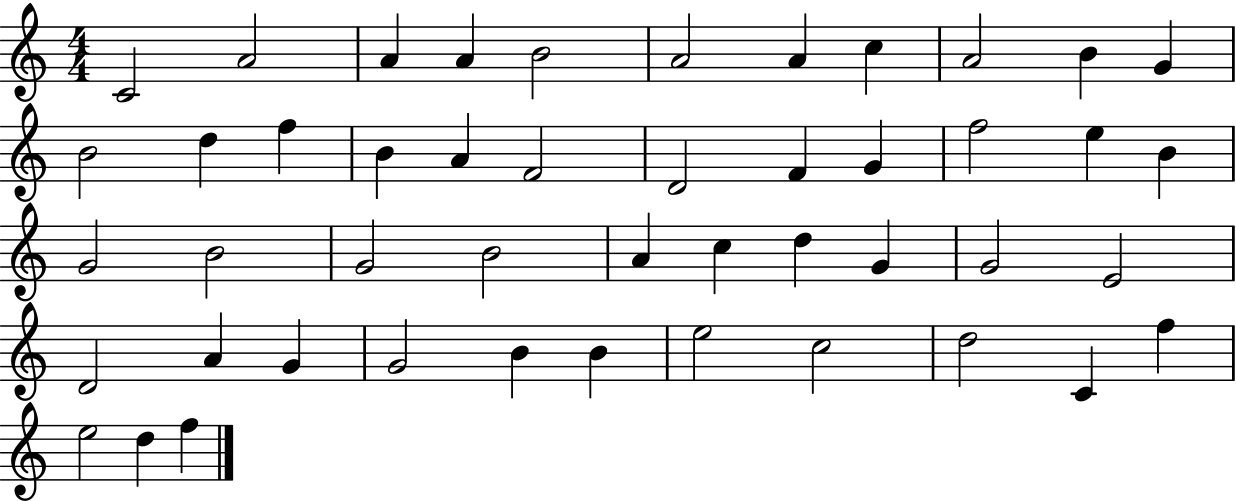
{
  \clef treble
  \numericTimeSignature
  \time 4/4
  \key c \major
  c'2 a'2 | a'4 a'4 b'2 | a'2 a'4 c''4 | a'2 b'4 g'4 | \break b'2 d''4 f''4 | b'4 a'4 f'2 | d'2 f'4 g'4 | f''2 e''4 b'4 | \break g'2 b'2 | g'2 b'2 | a'4 c''4 d''4 g'4 | g'2 e'2 | \break d'2 a'4 g'4 | g'2 b'4 b'4 | e''2 c''2 | d''2 c'4 f''4 | \break e''2 d''4 f''4 | \bar "|."
}